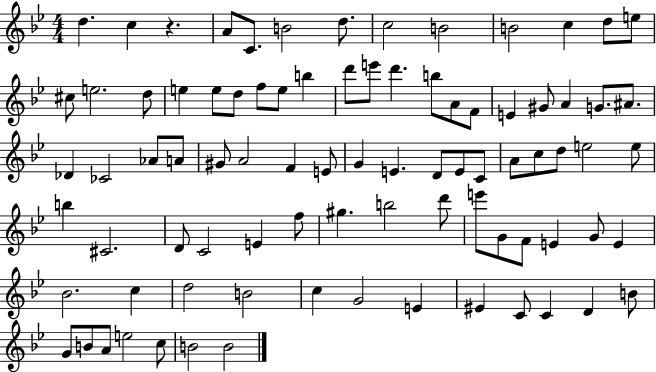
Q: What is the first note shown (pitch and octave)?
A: D5